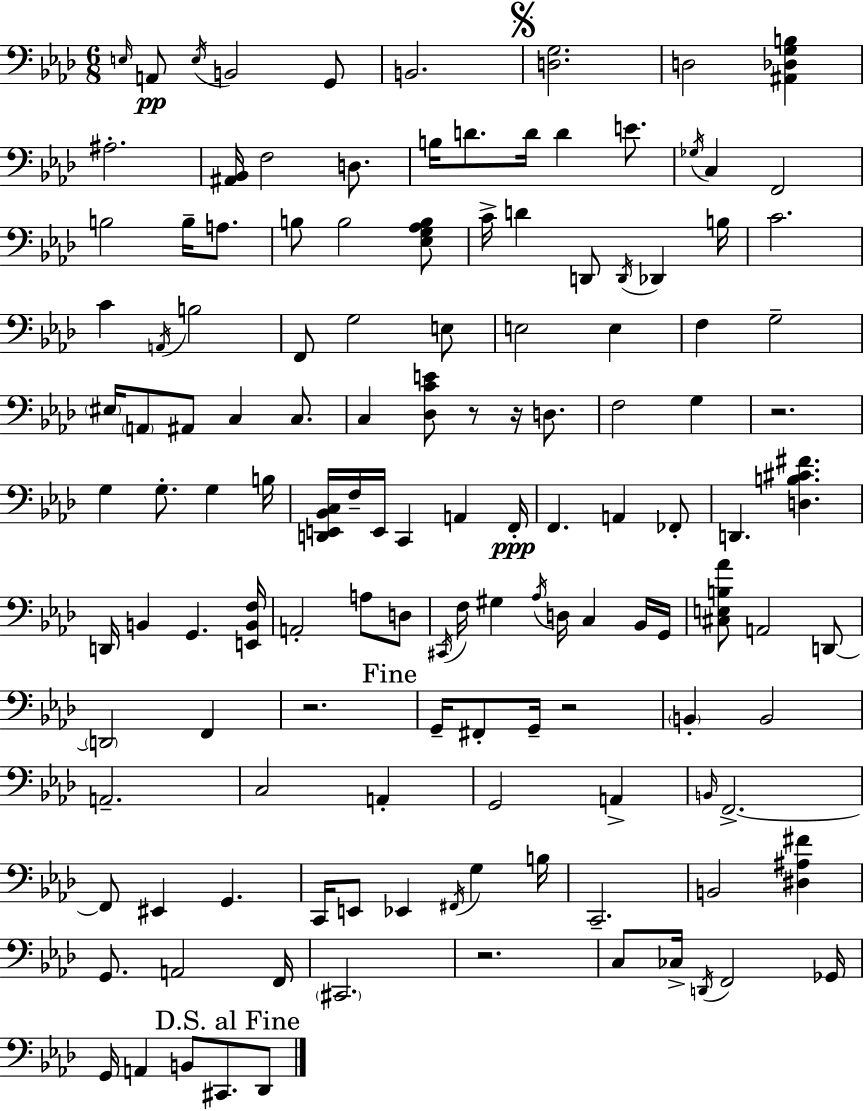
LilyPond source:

{
  \clef bass
  \numericTimeSignature
  \time 6/8
  \key aes \major
  \grace { e16 }\pp a,8 \acciaccatura { e16 } b,2 g,8 | b,2. | \mark \markup { \musicglyph "scripts.segno" } <d g>2. | d2 <ais, des g b>4 | \break ais2.-. | <ais, bes,>16 f2 d8. | b16 d'8. d'16 d'4 e'8. | \acciaccatura { ges16 } c4 f,2 | \break b2 b16-- a8. | b8 b2 <ees g aes b>8 | c'16-> d'4 d,8 \acciaccatura { d,16 } des,4 b16 | c'2. | \break c'4 \acciaccatura { a,16 } b2 | f,8 g2 e8 | e2 e4 | f4 g2-- | \break \parenthesize eis16 \parenthesize a,8 ais,8 c4 c8. | c4 <des c' e'>8 r8 r16 d8. | f2 g4 | r2. | \break g4 g8.-. g4 b16 | <d, e, bes, c>16 f16-- e,16 c,4 a,4 f,16-.\ppp | f,4. a,4 fes,8-. | d,4. <d b cis' fis'>4. | \break d,16 b,4 g,4. <e, b, f>16 | a,2-. a8 d8 | \acciaccatura { cis,16 } f16 gis4 \acciaccatura { aes16 } d16 c4 bes,16 g,16 | <cis e b aes'>8 a,2 d,8~ | \break \parenthesize d,2 f,4 | r2. | \once \override Score.RehearsalMark.break-visibility = #begin-of-line-invisible \once \override Score.RehearsalMark.self-alignment-X = #RIGHT \mark "Fine" g,16-- fis,8-. g,16-- r2 | \parenthesize b,4-. b,2 | \break a,2.-- | c2 a,4-. | g,2 a,4-> | \grace { b,16 } f,2.->~ | \break f,8 eis,4 g,4. | c,16 e,8 ees,4 \acciaccatura { fis,16 } g4 b16 | c,2.-- | b,2 <dis ais fis'>4 | \break g,8. a,2 f,16 | \parenthesize cis,2. | r2. | c8 ces16-> \acciaccatura { d,16 } f,2 ges,16 | \break g,16 a,4 b,8 cis,8. des,8 | \once \override Score.RehearsalMark.break-visibility = #begin-of-line-invisible \once \override Score.RehearsalMark.self-alignment-X = #RIGHT \mark "D.S. al Fine" \bar "|."
}